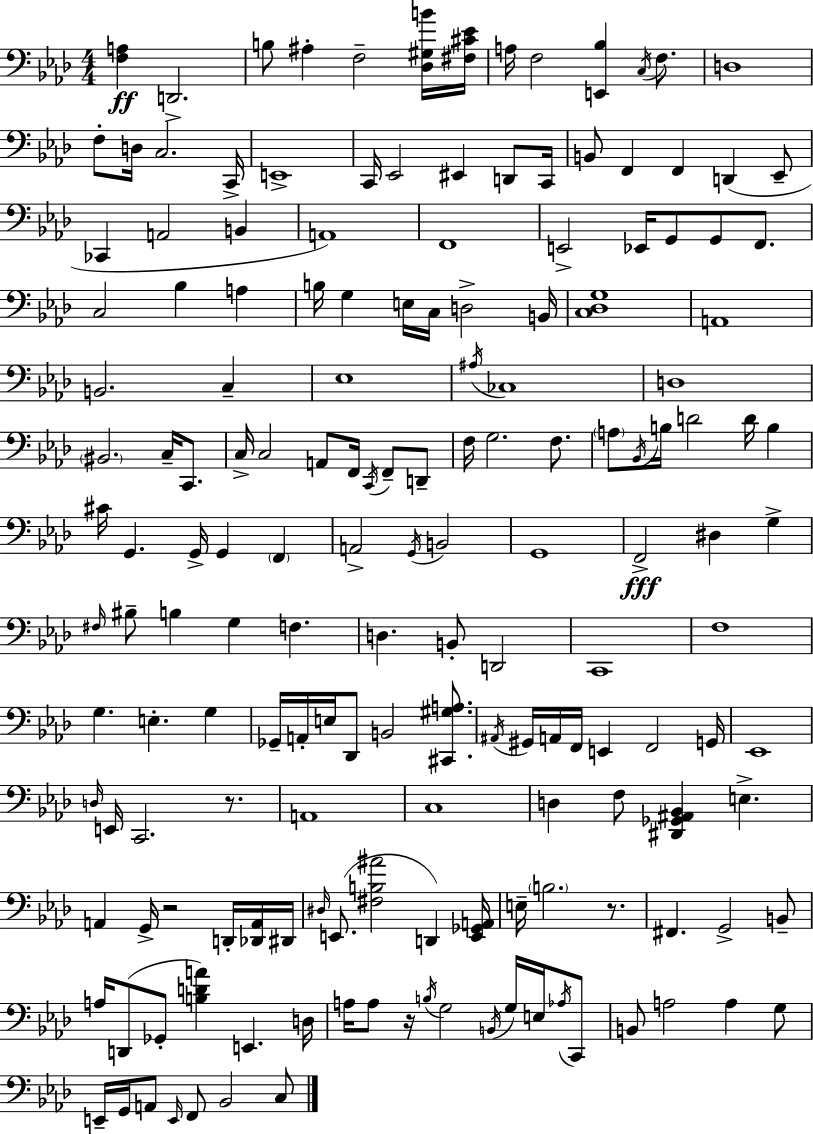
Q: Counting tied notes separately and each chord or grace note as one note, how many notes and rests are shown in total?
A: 167